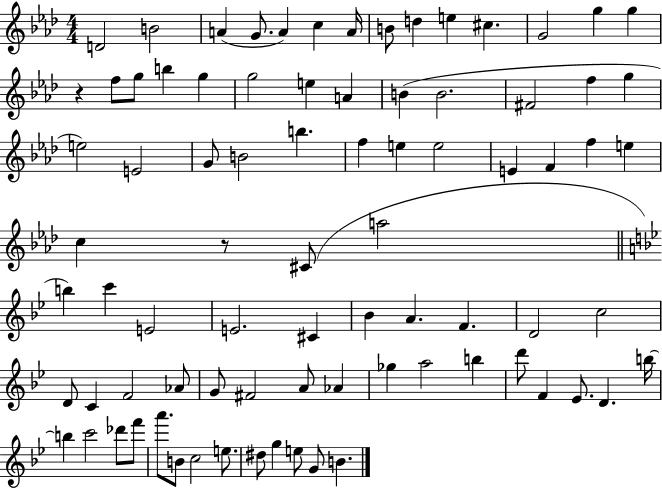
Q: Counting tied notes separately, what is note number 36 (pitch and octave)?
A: F4